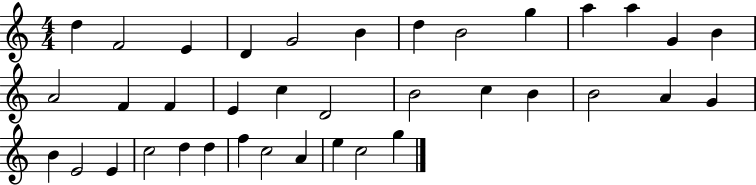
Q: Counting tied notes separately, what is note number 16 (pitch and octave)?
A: F4